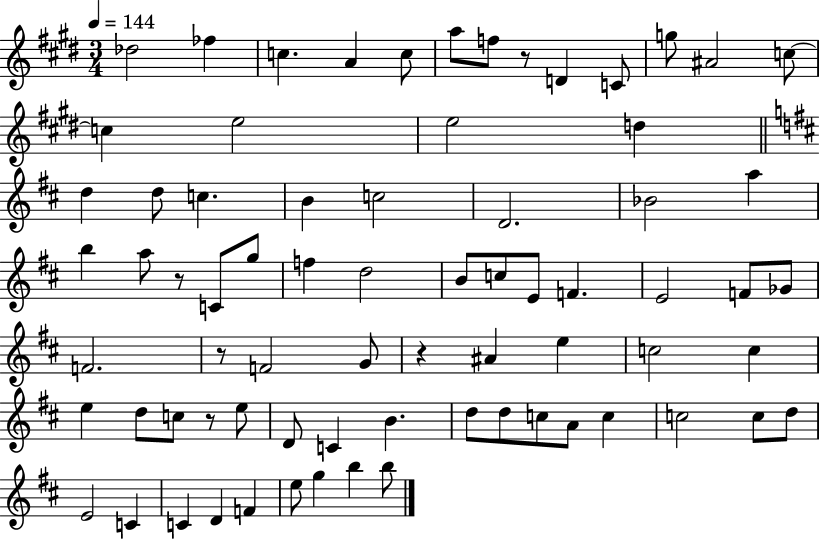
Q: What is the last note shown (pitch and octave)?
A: B5